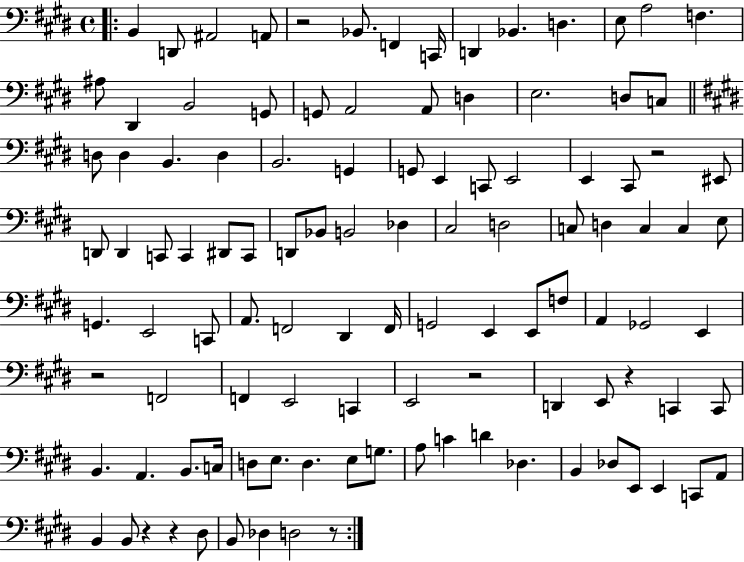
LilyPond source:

{
  \clef bass
  \time 4/4
  \defaultTimeSignature
  \key e \major
  \repeat volta 2 { \bar ".|:" b,4 d,8 ais,2 a,8 | r2 bes,8. f,4 c,16 | d,4 bes,4. d4. | e8 a2 f4. | \break ais8 dis,4 b,2 g,8 | g,8 a,2 a,8 d4 | e2. d8 c8 | \bar "||" \break \key e \major d8 d4 b,4. d4 | b,2. g,4 | g,8 e,4 c,8 e,2 | e,4 cis,8 r2 eis,8 | \break d,8 d,4 c,8 c,4 dis,8 c,8 | d,8 bes,8 b,2 des4 | cis2 d2 | c8 d4 c4 c4 e8 | \break g,4. e,2 c,8 | a,8. f,2 dis,4 f,16 | g,2 e,4 e,8 f8 | a,4 ges,2 e,4 | \break r2 f,2 | f,4 e,2 c,4 | e,2 r2 | d,4 e,8 r4 c,4 c,8 | \break b,4. a,4. b,8. c16 | d8 e8. d4. e8 g8. | a8 c'4 d'4 des4. | b,4 des8 e,8 e,4 c,8 a,8 | \break b,4 b,8 r4 r4 dis8 | b,8 des4 d2 r8 | }
}